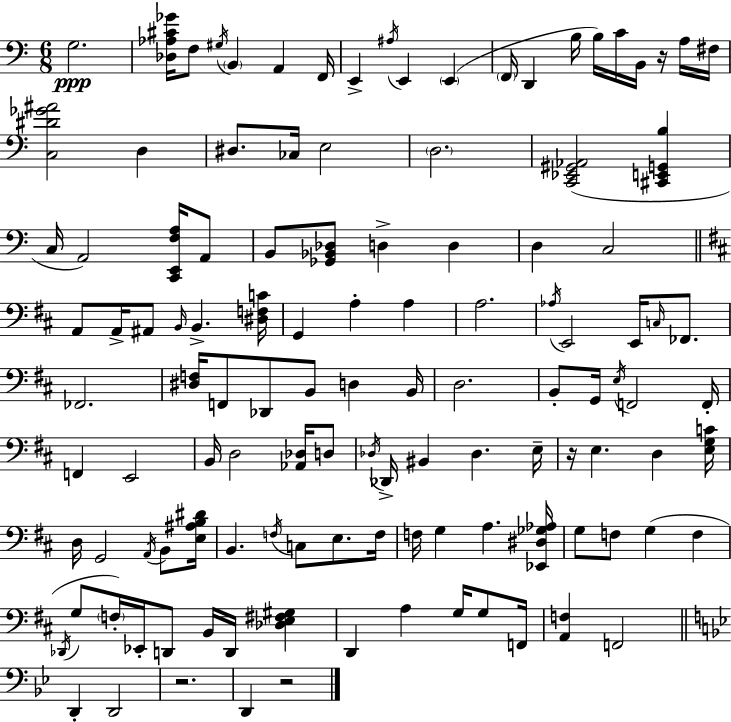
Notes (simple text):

G3/h. [Db3,Ab3,C#4,Gb4]/s F3/e {G#3/s} B2/q A2/q F2/s E2/q {A#3/s} E2/q E2/q F2/s D2/q B3/s B3/s C4/s B2/s R/s A3/s F#3/s [C3,D#4,Gb4,A#4]/h D3/q D#3/e. Cb3/s E3/h D3/h. [C2,Eb2,G#2,Ab2]/h [C#2,E2,G2,B3]/q C3/s A2/h [C2,E2,F3,A3]/s A2/e B2/e [Gb2,Bb2,Db3]/e D3/q D3/q D3/q C3/h A2/e A2/s A#2/e {B2/s} B2/q. [D#3,F3,C4]/s G2/q A3/q A3/q A3/h. {Ab3/s} E2/h E2/s {C3/s} Fb2/e. Fb2/h. [D#3,F3]/s F2/e Db2/e B2/e D3/q B2/s D3/h. B2/e G2/s {E3/s} F2/h F2/s F2/q E2/h B2/s D3/h [Ab2,Db3]/s D3/e {Db3/s} Db2/s B#2/q Db3/q. E3/s R/s E3/q. D3/q [E3,G3,C4]/s D3/s G2/h {A2/s} B2/e [E3,A#3,B3,D#4]/s B2/q. {F3/s} C3/e E3/e. F3/s F3/s G3/q A3/q. [Eb2,D#3,Gb3,Ab3]/s G3/e F3/e G3/q F3/q {Db2/s} G3/e F3/s Eb2/s D2/e B2/s D2/s [Db3,E3,F#3,G#3]/q D2/q A3/q G3/s G3/e F2/s [A2,F3]/q F2/h D2/q D2/h R/h. D2/q R/h